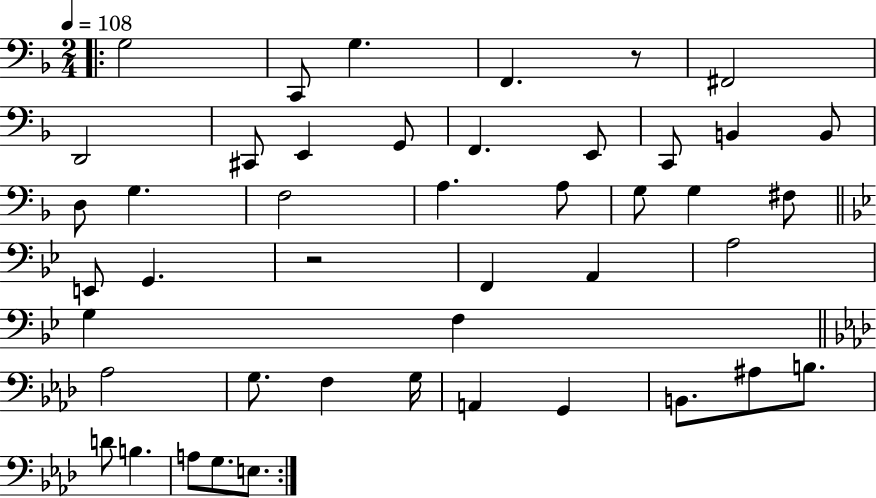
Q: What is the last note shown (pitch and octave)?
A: E3